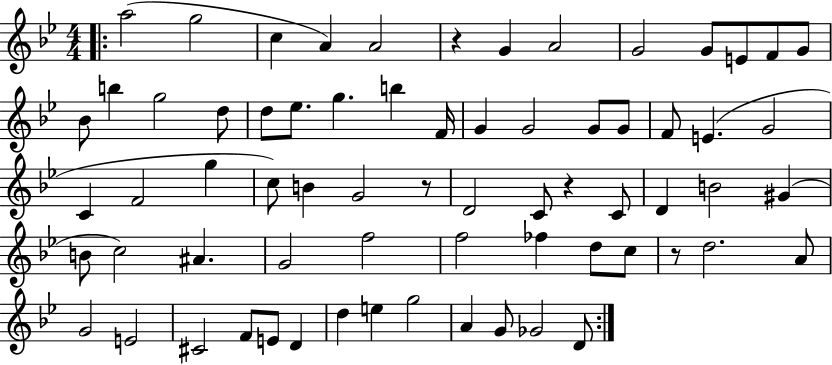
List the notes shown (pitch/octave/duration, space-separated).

A5/h G5/h C5/q A4/q A4/h R/q G4/q A4/h G4/h G4/e E4/e F4/e G4/e Bb4/e B5/q G5/h D5/e D5/e Eb5/e. G5/q. B5/q F4/s G4/q G4/h G4/e G4/e F4/e E4/q. G4/h C4/q F4/h G5/q C5/e B4/q G4/h R/e D4/h C4/e R/q C4/e D4/q B4/h G#4/q B4/e C5/h A#4/q. G4/h F5/h F5/h Fb5/q D5/e C5/e R/e D5/h. A4/e G4/h E4/h C#4/h F4/e E4/e D4/q D5/q E5/q G5/h A4/q G4/e Gb4/h D4/e